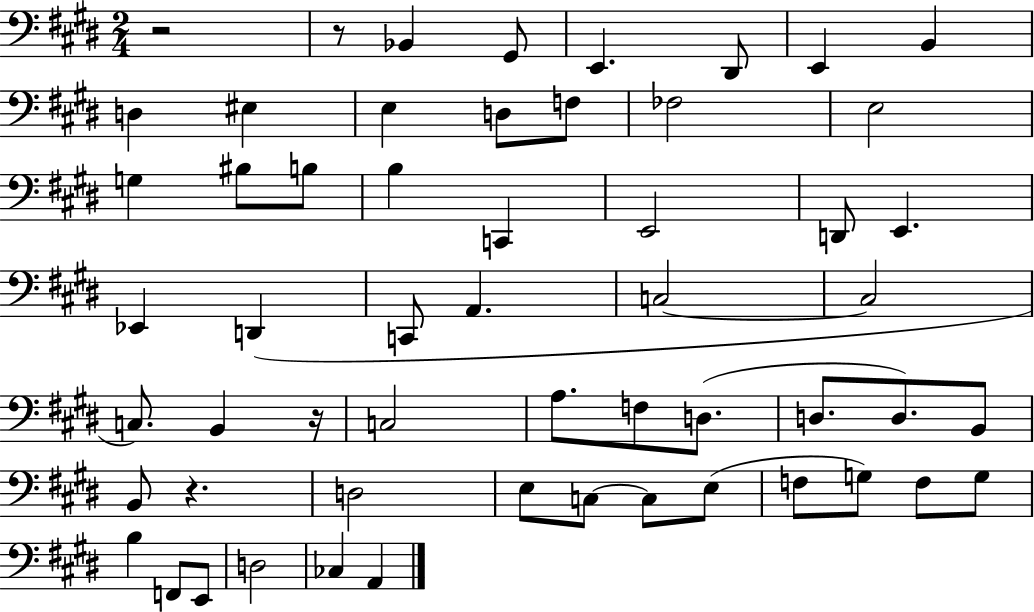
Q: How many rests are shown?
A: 4